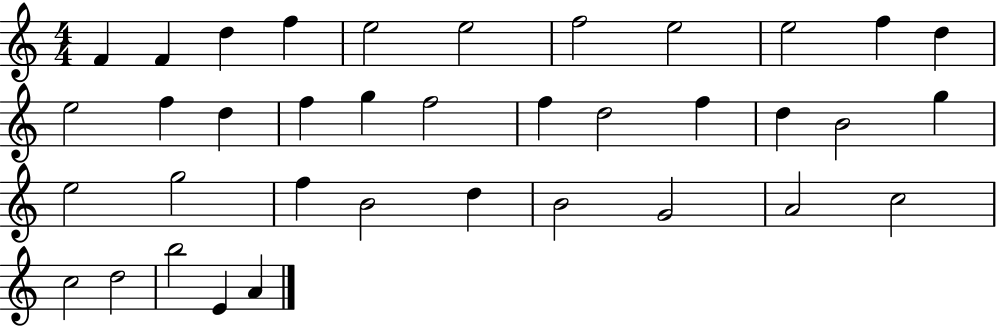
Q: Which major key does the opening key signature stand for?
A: C major